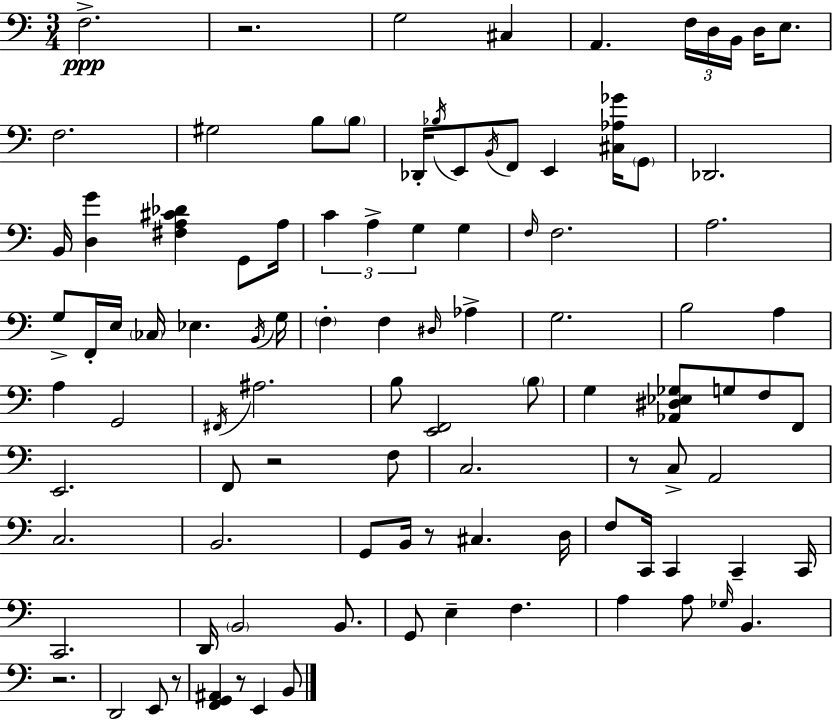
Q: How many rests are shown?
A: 7